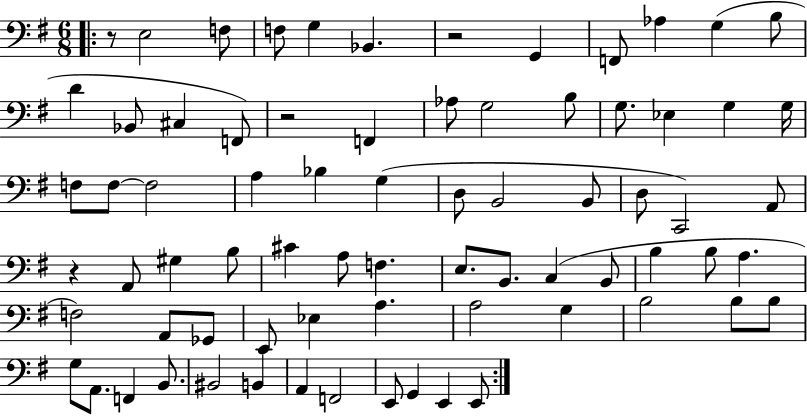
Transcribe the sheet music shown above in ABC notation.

X:1
T:
M:6/8
L:1/8
K:G clef=bass
|: z E,4 =F, | =F, G,2 _B,,3 | z4 G,,2 | =F,, _A,2 (G,2 B, |
D2 _B,, ^C,2 =F,,) | z4 =F,,2 | _A, G,4 B, | G,3/2 _E,2 G,2 G,/2 |
=F, =F,- =F,4 | A,2 _B,2 (G,2 | D, B,,4 B,, | D, C,,4) A,, |
z2 A,, ^G,2 B, | ^C2 A, =F,3 | E,3/2 B,,3/2 (C,2 B,, | B,2 B, A,3 |
=F,4) A,, _G,, | E,, _E,2 A,3 | A,4 G,2 | B,4 B, B, |
G, A,,3/2 =F,,2 B,,3/2 | ^B,,4 =B,,2 | A,,2 =F,,4 | E,, G,,2 E,,2 E,, :|